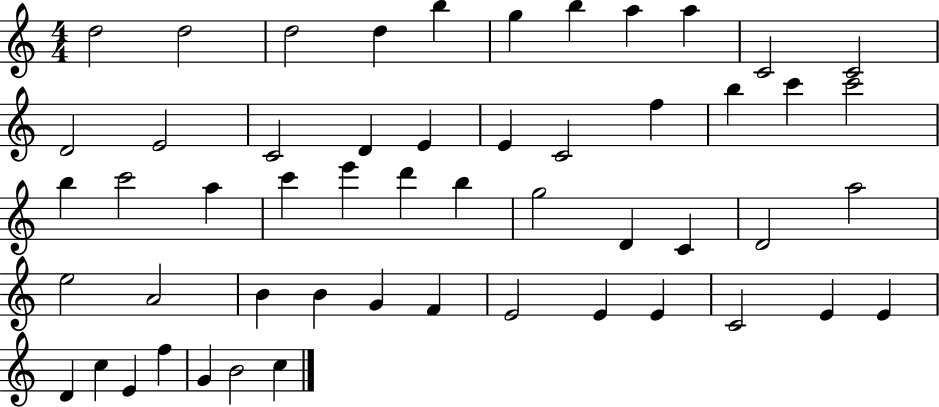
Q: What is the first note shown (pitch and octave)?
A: D5